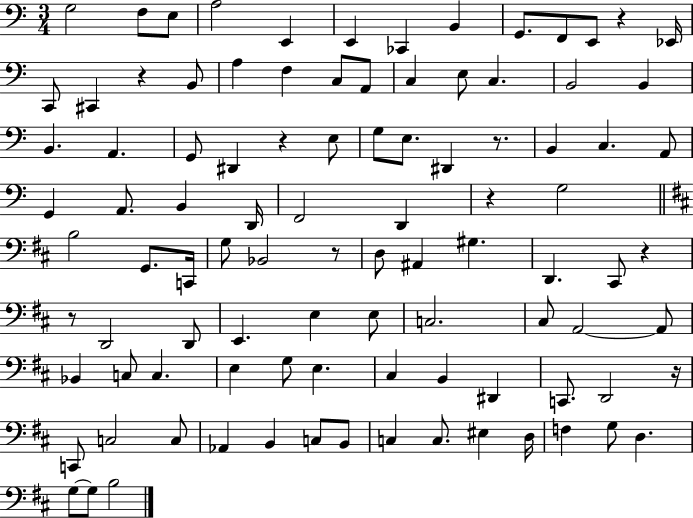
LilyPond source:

{
  \clef bass
  \numericTimeSignature
  \time 3/4
  \key c \major
  g2 f8 e8 | a2 e,4 | e,4 ces,4 b,4 | g,8. f,8 e,8 r4 ees,16 | \break c,8 cis,4 r4 b,8 | a4 f4 c8 a,8 | c4 e8 c4. | b,2 b,4 | \break b,4. a,4. | g,8 dis,4 r4 e8 | g8 e8. dis,4 r8. | b,4 c4. a,8 | \break g,4 a,8. b,4 d,16 | f,2 d,4 | r4 g2 | \bar "||" \break \key d \major b2 g,8. c,16 | g8 bes,2 r8 | d8 ais,4 gis4. | d,4. cis,8 r4 | \break r8 d,2 d,8 | e,4. e4 e8 | c2. | cis8 a,2~ a,8 | \break bes,4 c8 c4. | e4 g8 e4. | cis4 b,4 dis,4 | c,8. d,2 r16 | \break c,8 c2 c8 | aes,4 b,4 c8 b,8 | c4 c8. eis4 d16 | f4 g8 d4. | \break g8~ g8 b2 | \bar "|."
}